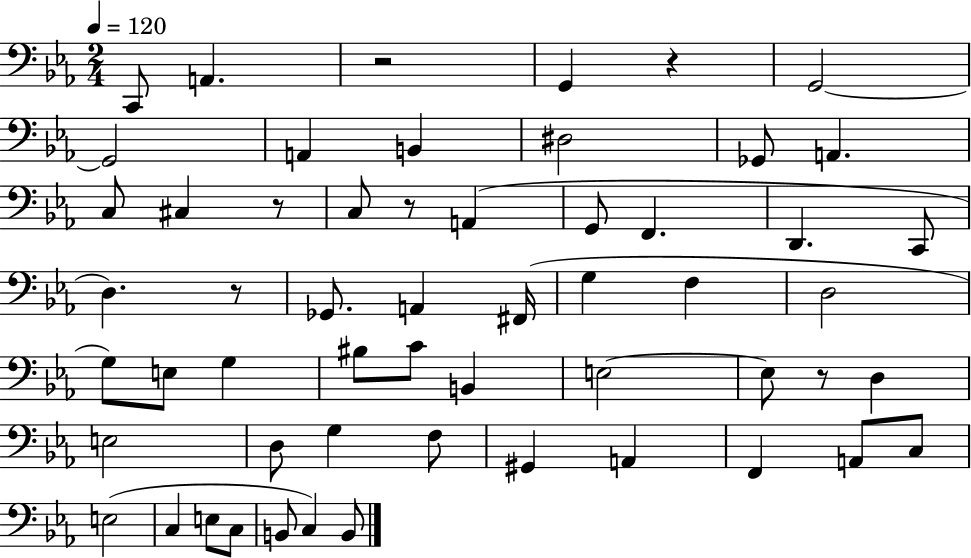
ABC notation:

X:1
T:
M:2/4
L:1/8
Q:1/4=120
K:Eb clef=bass
C,, =A,,3 | z4 | G,,2 z2 | G,,4- |
G,,4 | =A,,2 =B,,2 | ^D,4 | _G,, =A,,3 |
C, ^C,2 z | C, z (=A,,2 | G,, F,,3 | D,,3 C,, |
D,3) z | _G,,3/2 =A,,2 (^F,,/2 | G,2 F,2 | D,4 |
G,) =E, G,2 | ^B, C =B,,2 | =E,4- | =E, z D,2 |
=E,4 | D, G,2 F, | ^G,,2 =A,,2 | F,,2 =A,, C, |
(=E,4 | C,2 =E, C, | =B,, C,2) =B,, |]